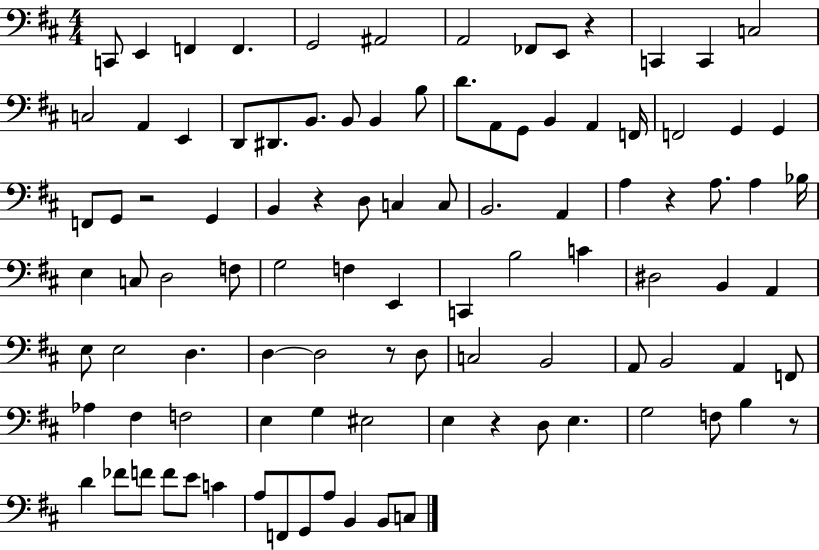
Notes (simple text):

C2/e E2/q F2/q F2/q. G2/h A#2/h A2/h Fb2/e E2/e R/q C2/q C2/q C3/h C3/h A2/q E2/q D2/e D#2/e. B2/e. B2/e B2/q B3/e D4/e. A2/e G2/e B2/q A2/q F2/s F2/h G2/q G2/q F2/e G2/e R/h G2/q B2/q R/q D3/e C3/q C3/e B2/h. A2/q A3/q R/q A3/e. A3/q Bb3/s E3/q C3/e D3/h F3/e G3/h F3/q E2/q C2/q B3/h C4/q D#3/h B2/q A2/q E3/e E3/h D3/q. D3/q D3/h R/e D3/e C3/h B2/h A2/e B2/h A2/q F2/e Ab3/q F#3/q F3/h E3/q G3/q E#3/h E3/q R/q D3/e E3/q. G3/h F3/e B3/q R/e D4/q Fb4/e F4/e F4/e E4/e C4/q A3/e F2/e G2/e A3/e B2/q B2/e C3/e